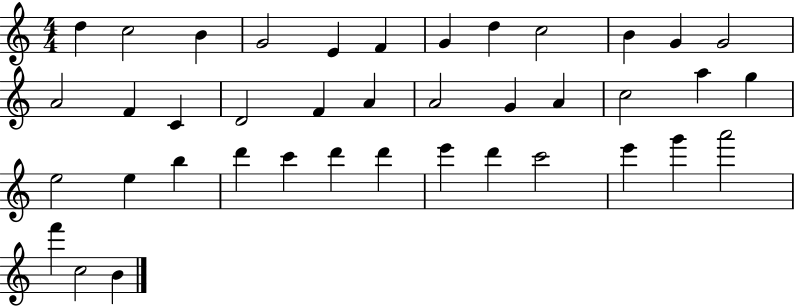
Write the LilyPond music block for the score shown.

{
  \clef treble
  \numericTimeSignature
  \time 4/4
  \key c \major
  d''4 c''2 b'4 | g'2 e'4 f'4 | g'4 d''4 c''2 | b'4 g'4 g'2 | \break a'2 f'4 c'4 | d'2 f'4 a'4 | a'2 g'4 a'4 | c''2 a''4 g''4 | \break e''2 e''4 b''4 | d'''4 c'''4 d'''4 d'''4 | e'''4 d'''4 c'''2 | e'''4 g'''4 a'''2 | \break f'''4 c''2 b'4 | \bar "|."
}